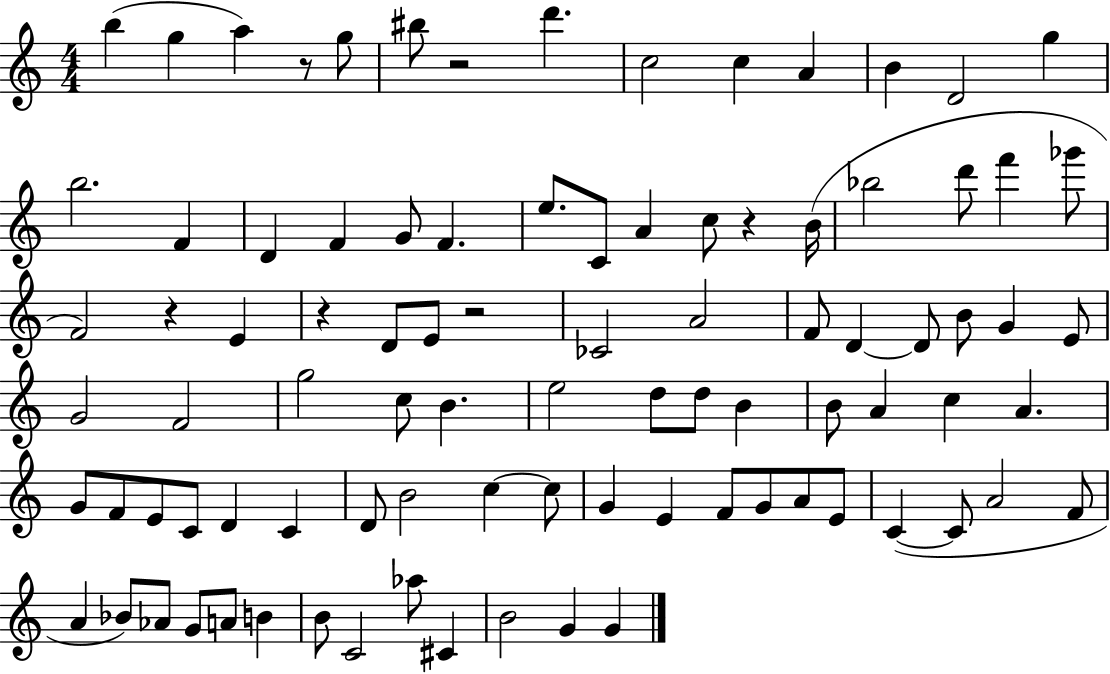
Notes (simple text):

B5/q G5/q A5/q R/e G5/e B#5/e R/h D6/q. C5/h C5/q A4/q B4/q D4/h G5/q B5/h. F4/q D4/q F4/q G4/e F4/q. E5/e. C4/e A4/q C5/e R/q B4/s Bb5/h D6/e F6/q Gb6/e F4/h R/q E4/q R/q D4/e E4/e R/h Cb4/h A4/h F4/e D4/q D4/e B4/e G4/q E4/e G4/h F4/h G5/h C5/e B4/q. E5/h D5/e D5/e B4/q B4/e A4/q C5/q A4/q. G4/e F4/e E4/e C4/e D4/q C4/q D4/e B4/h C5/q C5/e G4/q E4/q F4/e G4/e A4/e E4/e C4/q C4/e A4/h F4/e A4/q Bb4/e Ab4/e G4/e A4/e B4/q B4/e C4/h Ab5/e C#4/q B4/h G4/q G4/q